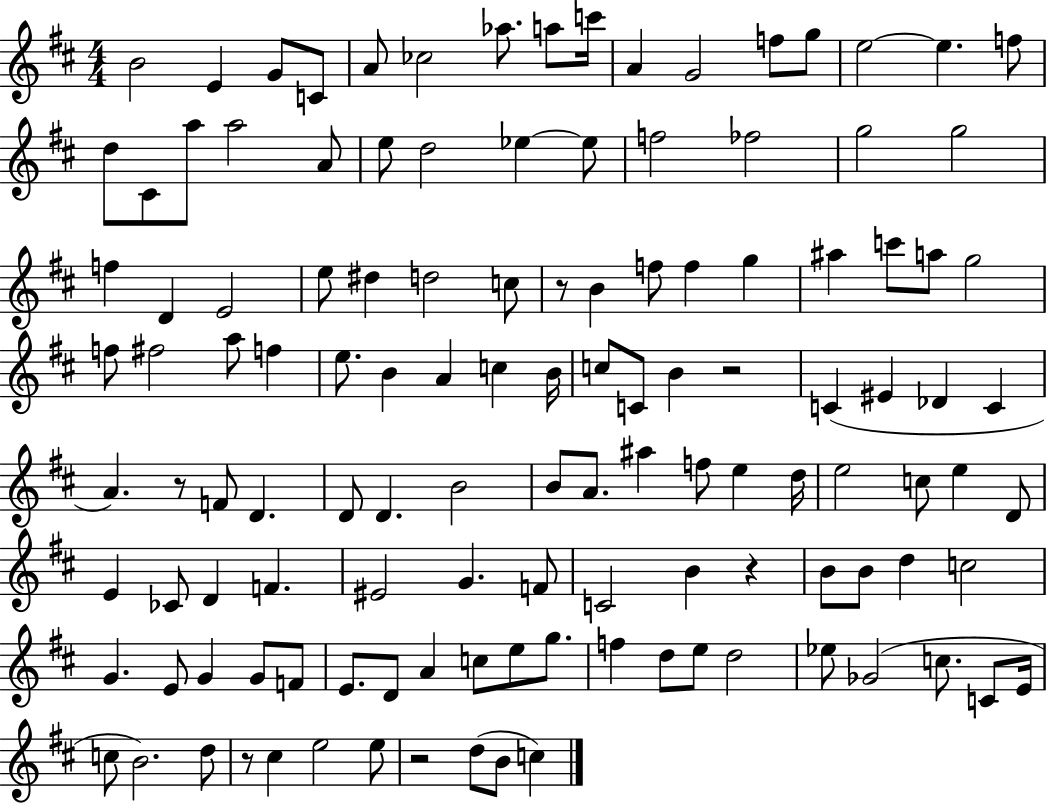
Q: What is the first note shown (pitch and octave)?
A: B4